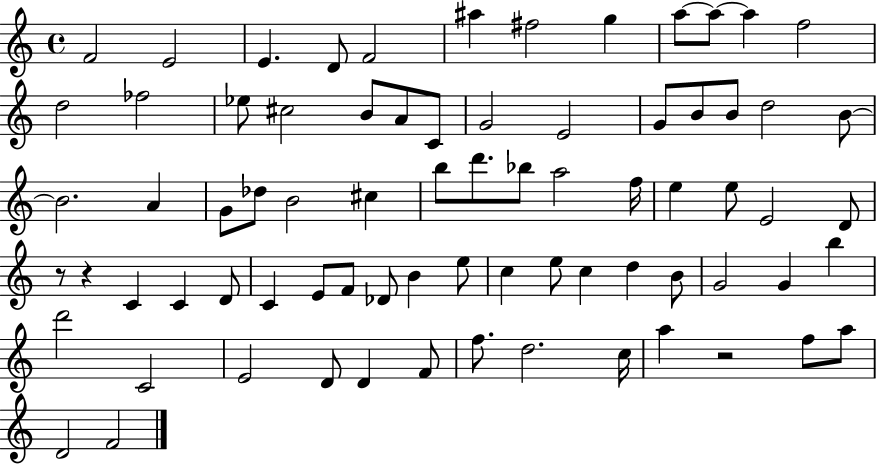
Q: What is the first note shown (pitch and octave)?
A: F4